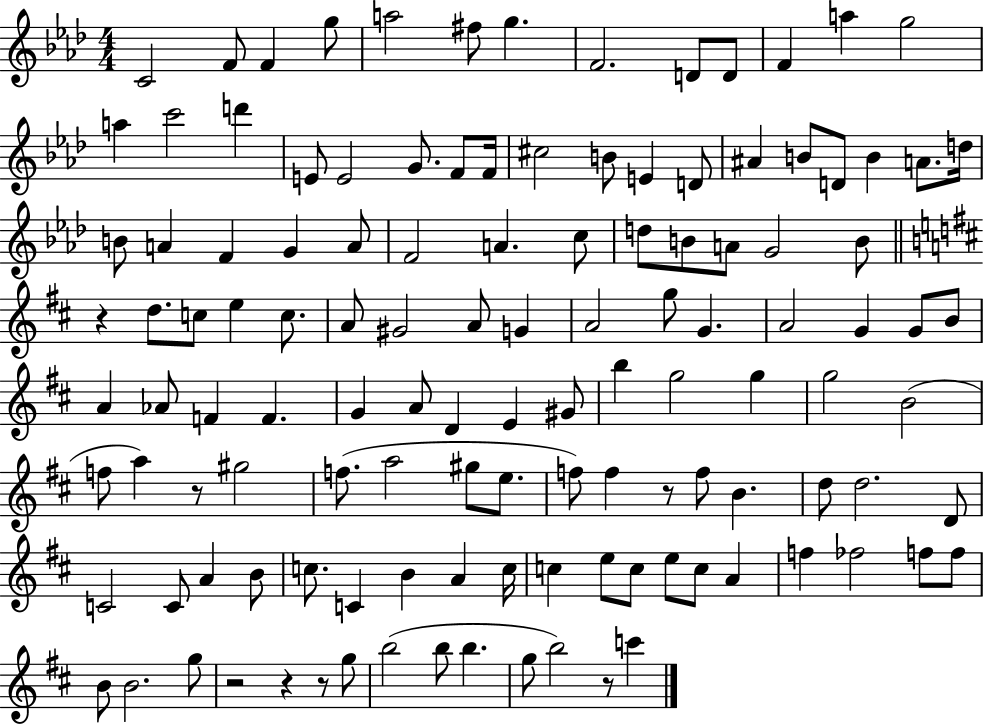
X:1
T:
M:4/4
L:1/8
K:Ab
C4 F F2 g | =a4 ^f g3 | F6 =D =D | F2 =a2 g4 |
=a2 c'4 =d'2 | =E =E4 G3/2 F F/2 | ^c4 =B =E2 =D | ^A2 =B =D =B2 =A3/2 =d/2 |
=B =A2 F2 G2 =A | F4 =A3 c | =d =B =A G4 =B ||
K:D
z2 d3/2 =c e2 =c3/2 | A ^G4 A =G2 | A4 g G3 | A4 G2 G B |
A2 _A =F2 =F3 | G2 A D2 E2 ^G | b2 g4 g2 | g4 (B4 |
=f a2) z ^g4 | (=f3/2 a4 ^g e3/2 | =f) =f2 z =f B3 | d d6 D |
=C4 =C A2 B | =c3/2 =C2 B2 A2 =c/2 | =c2 e =c e =c A2 | =f2 _f4 =f =f |
B B6 g | z4 z2 z g | (b4 b b3 | g b4) z =c'2 |]